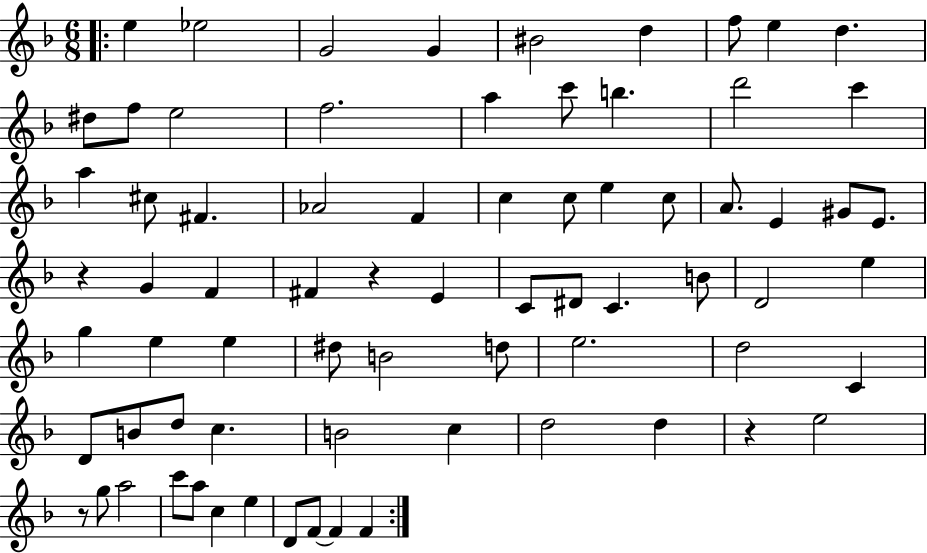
X:1
T:
M:6/8
L:1/8
K:F
|: e2 _e4 | G4 G2 | ^B4 d2 | f e2 d3 |
^d f e4 | f6 | a2 c' =b3 | d'4 c'2 |
a2 ^c ^F3 | _A4 F2 | c2 c e2 c | A3/2 E2 ^G E3/2 |
z2 G2 F2 | ^F2 z2 E2 | C ^D C3 =B | D4 e2 |
g2 e2 e2 | ^d =B4 =d | e6 | d4 C2 |
D =B d c3 | =B4 c2 | d4 d2 | z2 e4 |
z g a4 | c' a c2 e2 | D F- F2 F2 :|